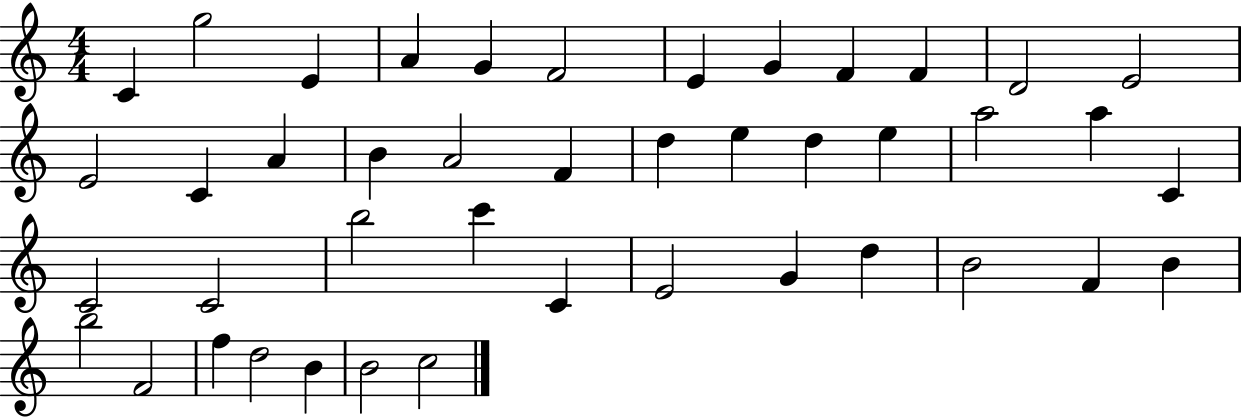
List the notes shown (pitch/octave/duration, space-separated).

C4/q G5/h E4/q A4/q G4/q F4/h E4/q G4/q F4/q F4/q D4/h E4/h E4/h C4/q A4/q B4/q A4/h F4/q D5/q E5/q D5/q E5/q A5/h A5/q C4/q C4/h C4/h B5/h C6/q C4/q E4/h G4/q D5/q B4/h F4/q B4/q B5/h F4/h F5/q D5/h B4/q B4/h C5/h